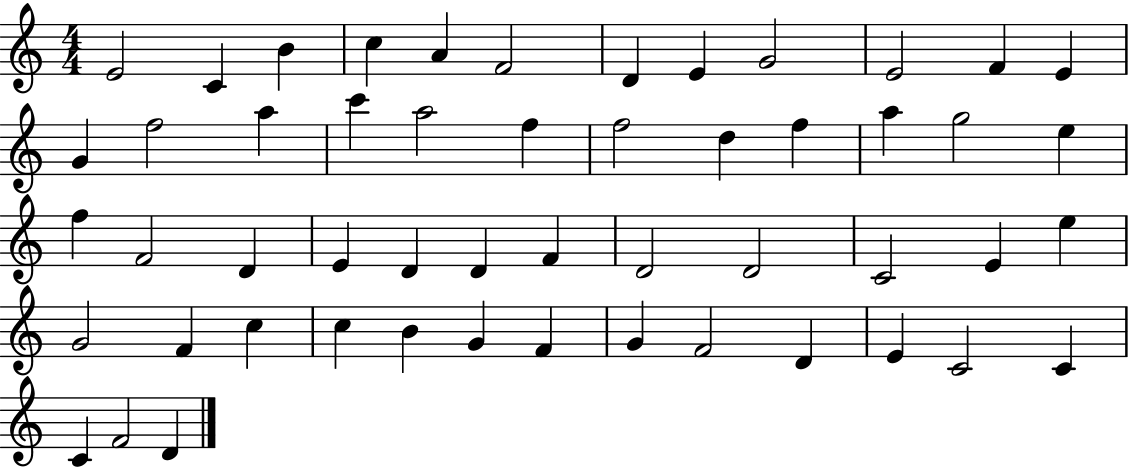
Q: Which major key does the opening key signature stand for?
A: C major